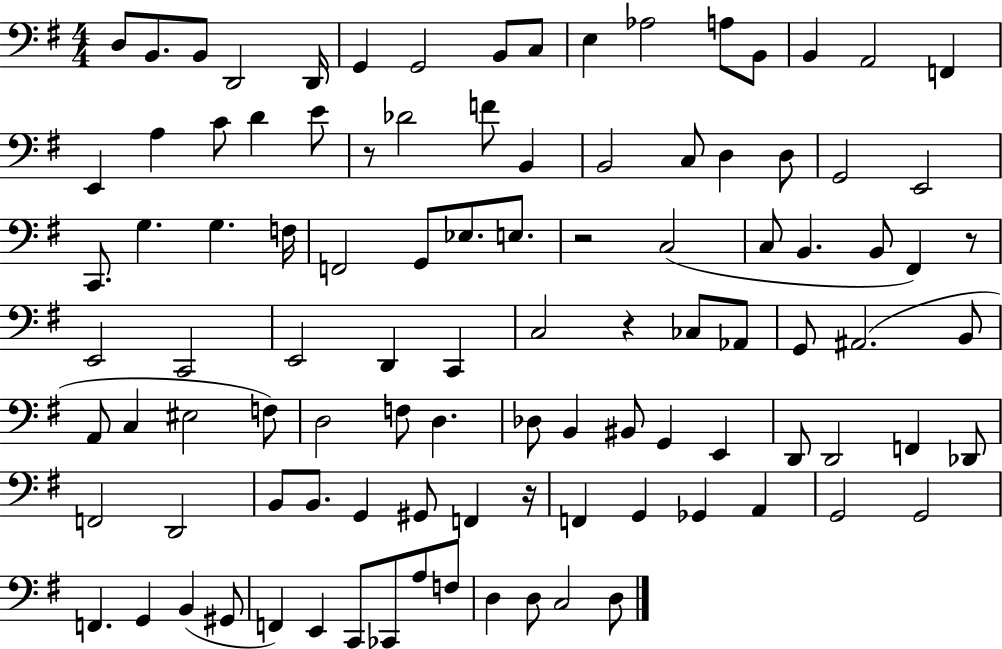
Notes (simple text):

D3/e B2/e. B2/e D2/h D2/s G2/q G2/h B2/e C3/e E3/q Ab3/h A3/e B2/e B2/q A2/h F2/q E2/q A3/q C4/e D4/q E4/e R/e Db4/h F4/e B2/q B2/h C3/e D3/q D3/e G2/h E2/h C2/e. G3/q. G3/q. F3/s F2/h G2/e Eb3/e. E3/e. R/h C3/h C3/e B2/q. B2/e F#2/q R/e E2/h C2/h E2/h D2/q C2/q C3/h R/q Cb3/e Ab2/e G2/e A#2/h. B2/e A2/e C3/q E#3/h F3/e D3/h F3/e D3/q. Db3/e B2/q B#2/e G2/q E2/q D2/e D2/h F2/q Db2/e F2/h D2/h B2/e B2/e. G2/q G#2/e F2/q R/s F2/q G2/q Gb2/q A2/q G2/h G2/h F2/q. G2/q B2/q G#2/e F2/q E2/q C2/e Cb2/e A3/e F3/e D3/q D3/e C3/h D3/e